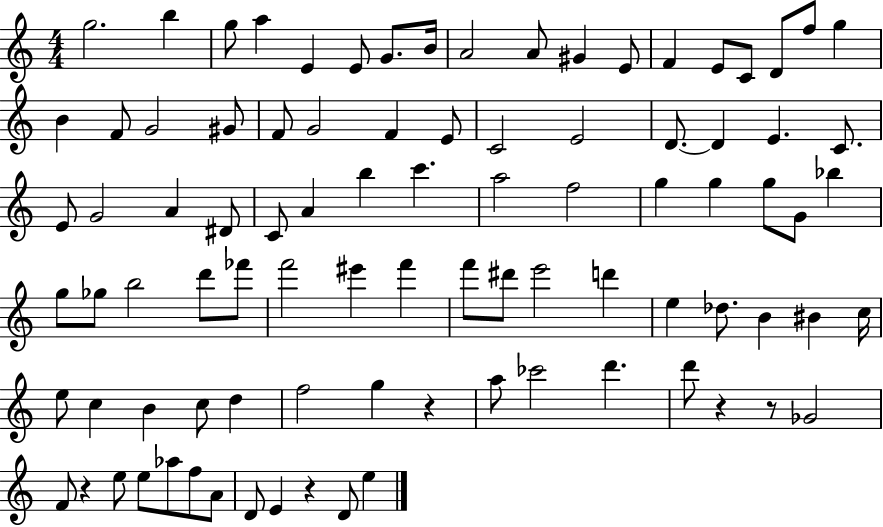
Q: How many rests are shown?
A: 5